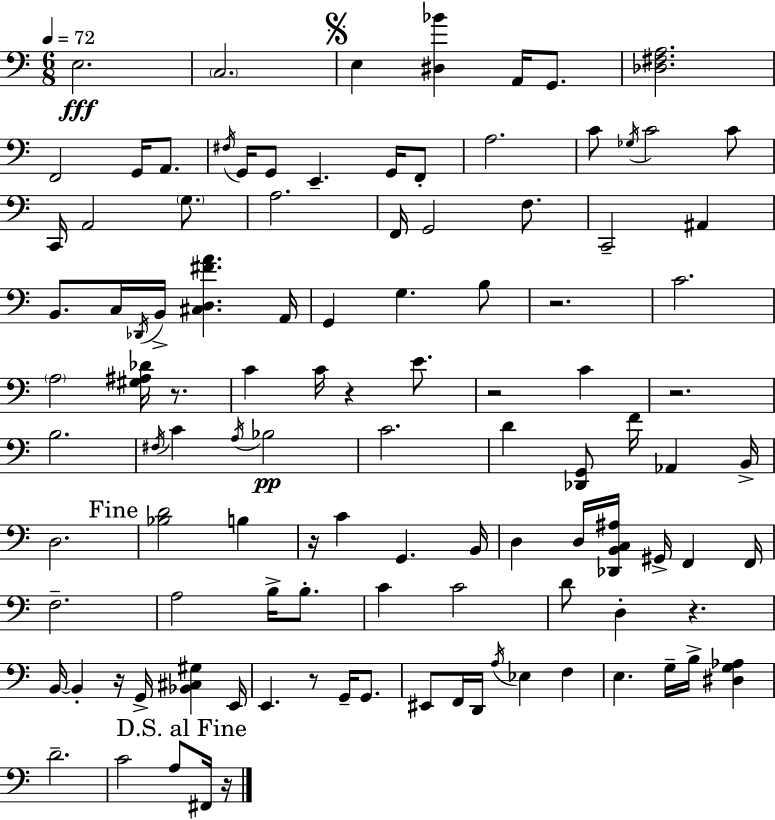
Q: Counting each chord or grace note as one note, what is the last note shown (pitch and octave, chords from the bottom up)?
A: F#2